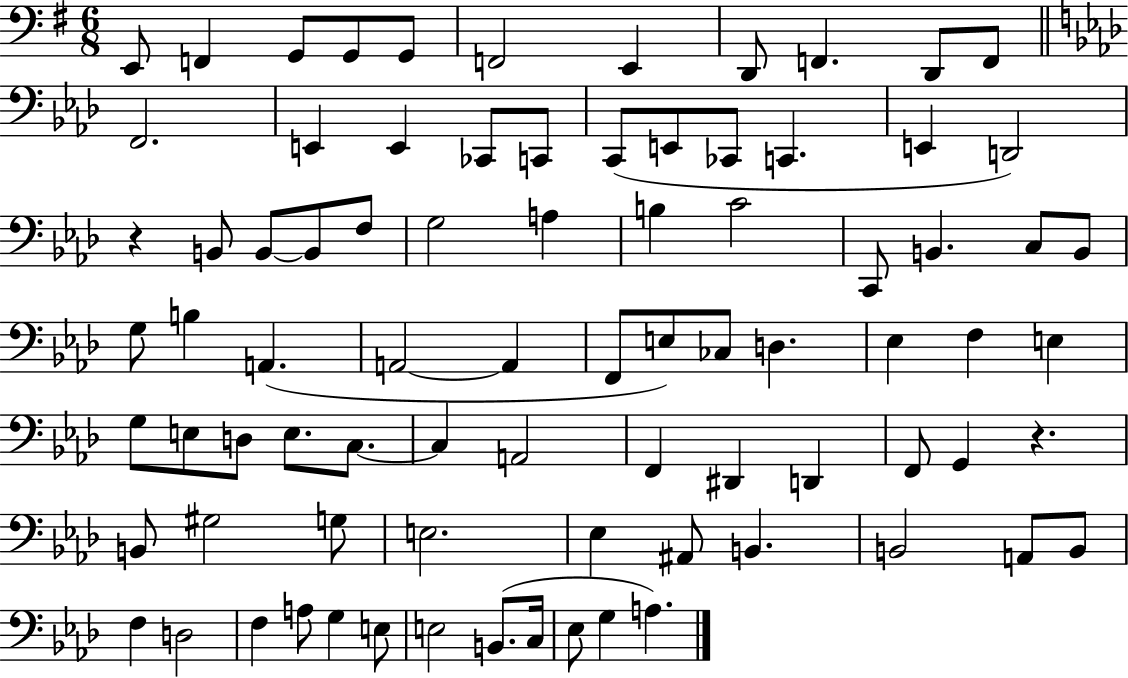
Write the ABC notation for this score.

X:1
T:
M:6/8
L:1/8
K:G clef=bass
E,, =F,,2 G,, G,, G,, | =F,,4 E,,2 | D,, =F,,3 D,, =F,, ||
K:Ab clef=bass
F,,6 | =E,,2 =E,,2 _C,, =C,, | (C,, =E,, _C,, =C,,3 | =E,,2 =D,,4) |
z2 =B,, =B,,- =B,, F, | G,4 =A,2 | =B,2 C4 | C,, =B,,3 C, =B,, |
G, =B,2 (=A,,3 | =A,,4- =A,,2 | F,, =E,) _C, =D,3 | E,2 F,2 =E,2 |
G, =E, =D, =E,3/2 C,3/2- | C,2 =A,,4 | F,,2 ^D,,2 =D,,2 | F,, G,,2 z3 |
=B,, ^G,4 =G, | =E,6 | E,2 ^A,, =B,,3 | =B,,4 =A,, =B,, |
F,2 =D,4 | F,2 =A, G,2 =E, | =E,4 (=B,,3/2 C,/2 | E, G,2 =A,3) |]